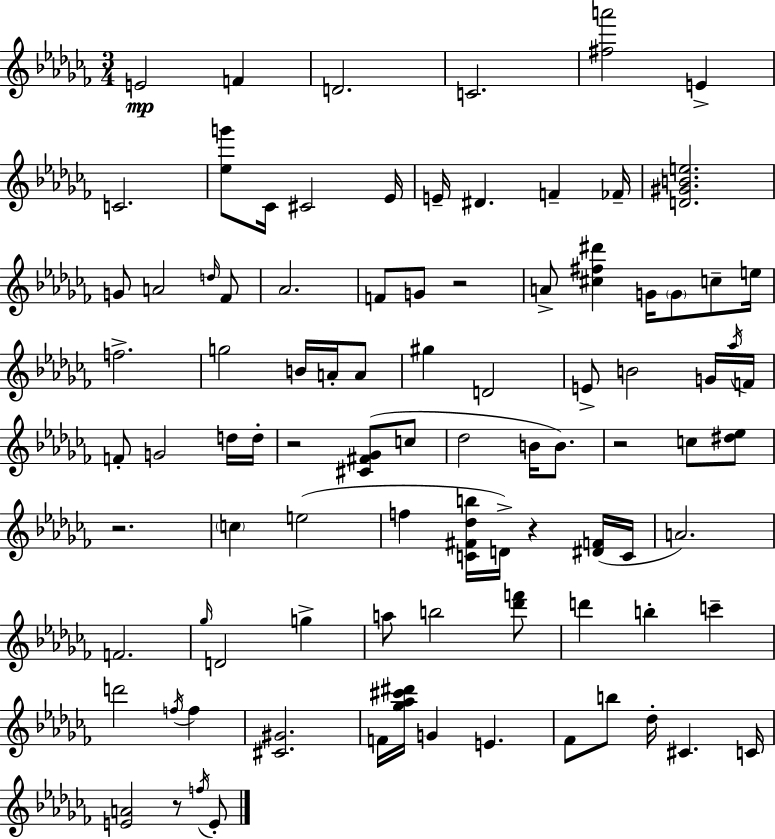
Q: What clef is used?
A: treble